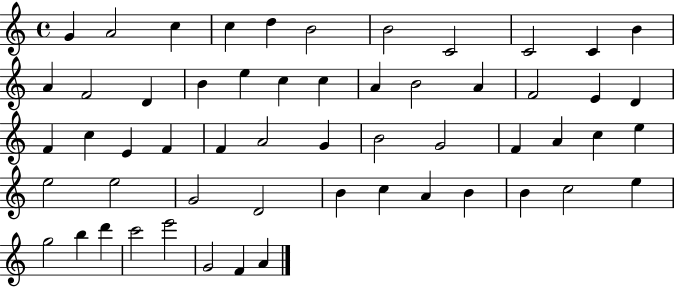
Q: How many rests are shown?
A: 0